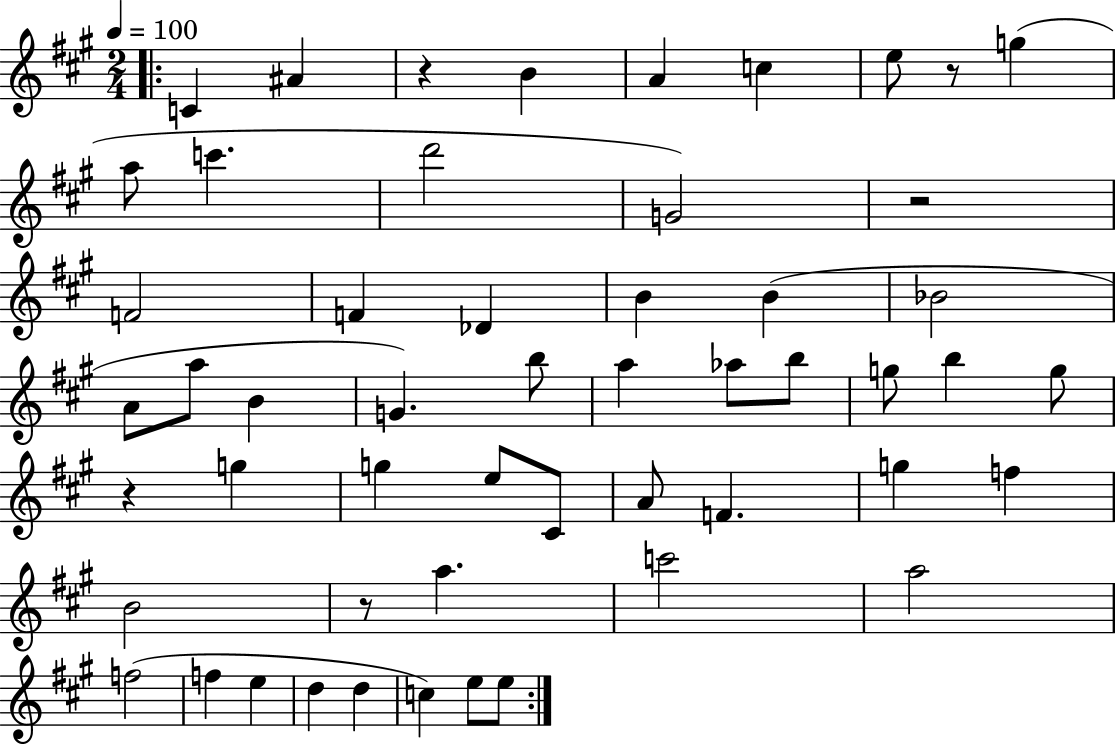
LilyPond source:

{
  \clef treble
  \numericTimeSignature
  \time 2/4
  \key a \major
  \tempo 4 = 100
  \repeat volta 2 { \bar ".|:" c'4 ais'4 | r4 b'4 | a'4 c''4 | e''8 r8 g''4( | \break a''8 c'''4. | d'''2 | g'2) | r2 | \break f'2 | f'4 des'4 | b'4 b'4( | bes'2 | \break a'8 a''8 b'4 | g'4.) b''8 | a''4 aes''8 b''8 | g''8 b''4 g''8 | \break r4 g''4 | g''4 e''8 cis'8 | a'8 f'4. | g''4 f''4 | \break b'2 | r8 a''4. | c'''2 | a''2 | \break f''2( | f''4 e''4 | d''4 d''4 | c''4) e''8 e''8 | \break }
}